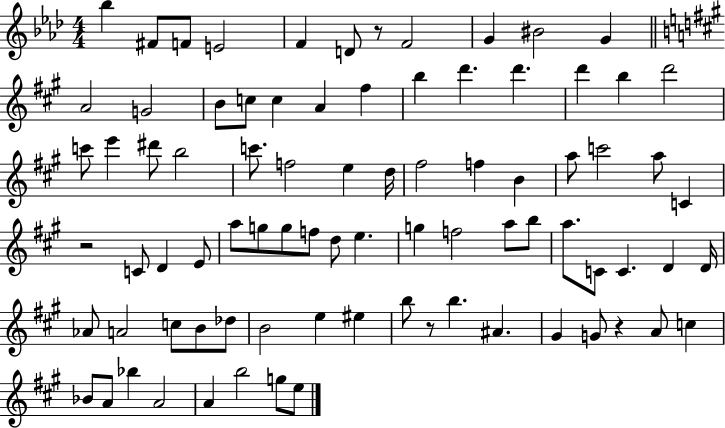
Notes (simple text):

Bb5/q F#4/e F4/e E4/h F4/q D4/e R/e F4/h G4/q B#4/h G4/q A4/h G4/h B4/e C5/e C5/q A4/q F#5/q B5/q D6/q. D6/q. D6/q B5/q D6/h C6/e E6/q D#6/e B5/h C6/e. F5/h E5/q D5/s F#5/h F5/q B4/q A5/e C6/h A5/e C4/q R/h C4/e D4/q E4/e A5/e G5/e G5/e F5/e D5/e E5/q. G5/q F5/h A5/e B5/e A5/e. C4/e C4/q. D4/q D4/s Ab4/e A4/h C5/e B4/e Db5/e B4/h E5/q E#5/q B5/e R/e B5/q. A#4/q. G#4/q G4/e R/q A4/e C5/q Bb4/e A4/e Bb5/q A4/h A4/q B5/h G5/e E5/e